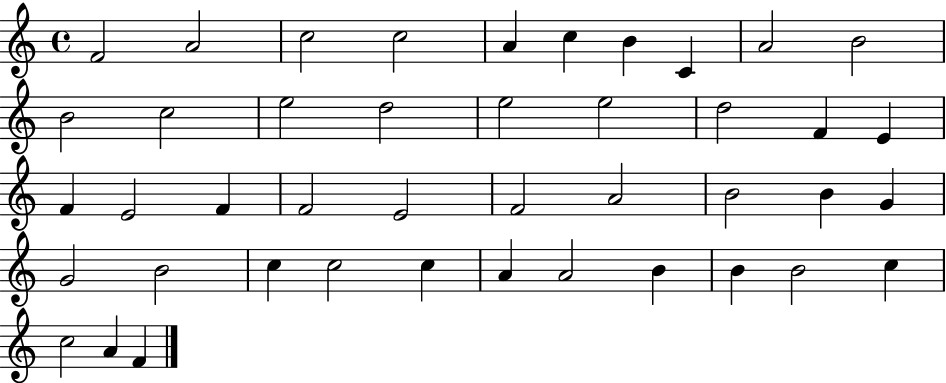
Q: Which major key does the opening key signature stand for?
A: C major